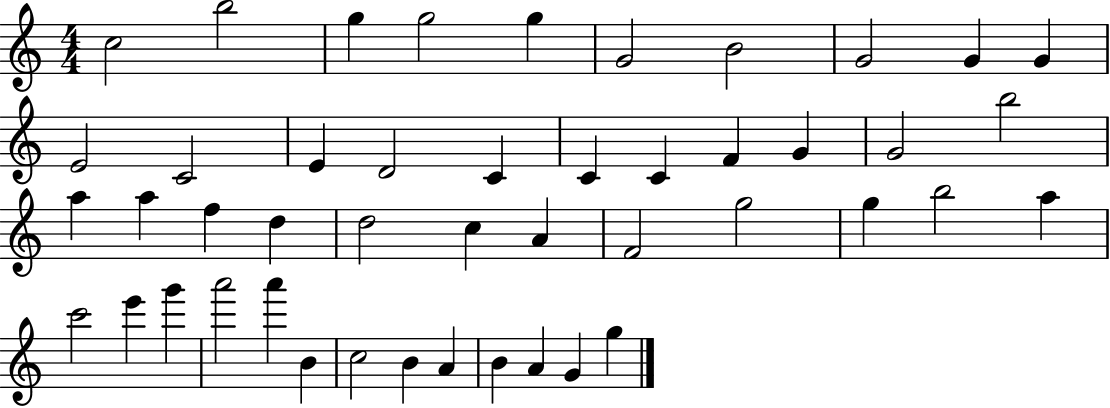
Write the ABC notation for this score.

X:1
T:
M:4/4
L:1/8
K:C
c4 b4 | g2 g4 g2 | G4 B4 | G4 G2 G2 |
E4 C4 | E2 D4 C2 | C2 C2 F2 G2 | G4 b4 |
a2 a2 f2 d2 | d4 c2 A2 | F4 g4 | g2 b4 a2 |
c'4 e'2 g'2 | a'4 a'2 B2 | c4 B2 A2 | B2 A2 G2 g2 |]